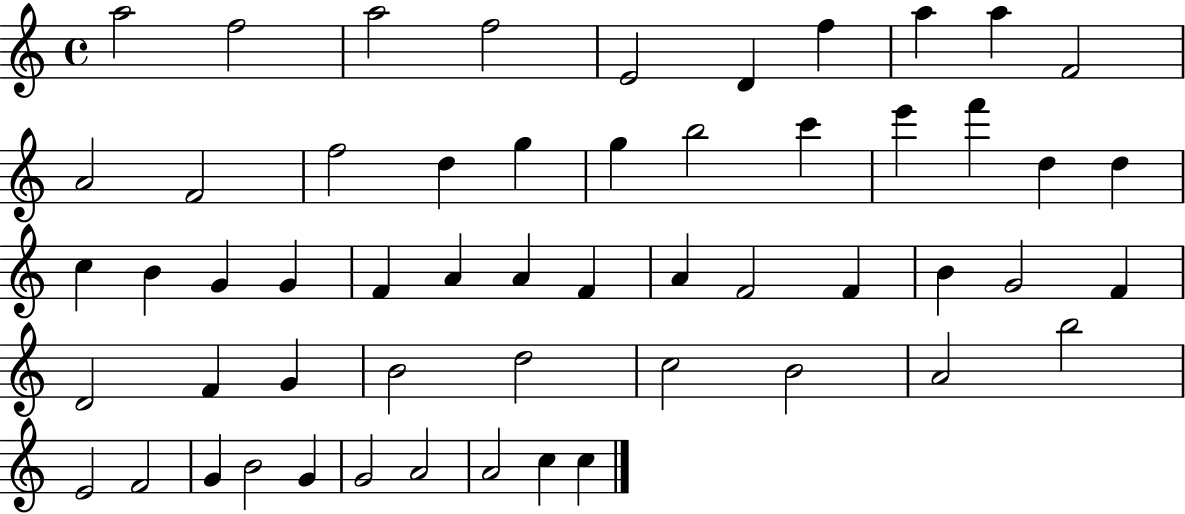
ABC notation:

X:1
T:
M:C
L:1/8
K:C
a4 f4 | a4 f4 | E4 D2 f2 | a2 a2 F4 |
A4 F4 | f4 d2 g2 | g2 b4 c'2 | e'2 f'2 d2 d2 |
c2 B2 G2 G2 | F2 A2 A2 F2 | A2 F4 F2 | B2 G4 F2 |
D4 F2 G2 | B4 d4 | c4 B4 | A4 b4 |
E4 F4 | G2 B4 G2 | G4 A4 | A4 c2 c2 |]